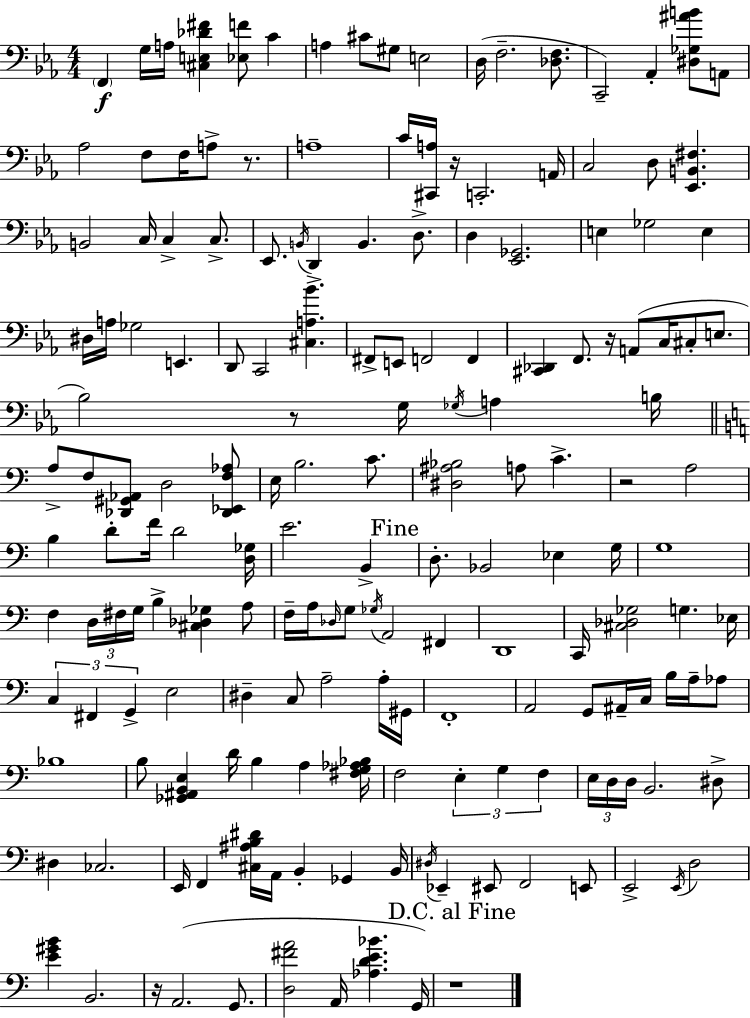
F2/q G3/s A3/s [C#3,E3,Db4,F#4]/q [Eb3,F4]/e C4/q A3/q C#4/e G#3/e E3/h D3/s F3/h. [Db3,F3]/e. C2/h Ab2/q [D#3,Gb3,A#4,B4]/e A2/e Ab3/h F3/e F3/s A3/e R/e. A3/w C4/s [C#2,A3]/s R/s C2/h. A2/s C3/h D3/e [Eb2,B2,F#3]/q. B2/h C3/s C3/q C3/e. Eb2/e. {B2/s} D2/q B2/q. D3/e. D3/q [Eb2,Gb2]/h. E3/q Gb3/h E3/q D#3/s A3/s Gb3/h E2/q. D2/e C2/h [C#3,A3,Bb4]/q. F#2/e E2/e F2/h F2/q [C#2,Db2]/q F2/e. R/s A2/e C3/s C#3/e E3/e. Bb3/h R/e G3/s {Gb3/s} A3/q B3/s A3/e F3/e [Db2,G#2,Ab2]/e D3/h [Db2,Eb2,F3,Ab3]/e E3/s B3/h. C4/e. [D#3,A#3,Bb3]/h A3/e C4/q. R/h A3/h B3/q D4/e F4/s D4/h [D3,Gb3]/s E4/h. B2/q D3/e. Bb2/h Eb3/q G3/s G3/w F3/q 3(D3/s F#3/s G3/s) B3/q [C#3,Db3,Gb3]/q A3/e F3/s A3/s {Db3/s} G3/e {Gb3/s} A2/h F#2/q D2/w C2/s [C#3,Db3,Gb3]/h G3/q. Eb3/s 3(C3/q F#2/q G2/q) E3/h D#3/q C3/e A3/h A3/s G#2/s F2/w A2/h G2/e A#2/s C3/s B3/s A3/s Ab3/e Bb3/w B3/e [Gb2,A#2,B2,E3]/q D4/s B3/q A3/q [F#3,G3,Ab3,Bb3]/s F3/h 3(E3/q G3/q F3/q) 3(E3/s D3/s D3/s) B2/h. D#3/e D#3/q Cb3/h. E2/s F2/q [C#3,A#3,B3,D#4]/s A2/s B2/q Gb2/q B2/s {D#3/s} Eb2/q E#2/e F2/h E2/e E2/h {E2/s} D3/h [E4,G#4,B4]/q B2/h. R/s A2/h. G2/e. [D3,F#4,A4]/h A2/s [Ab3,D4,E4,Bb4]/q. G2/s R/w